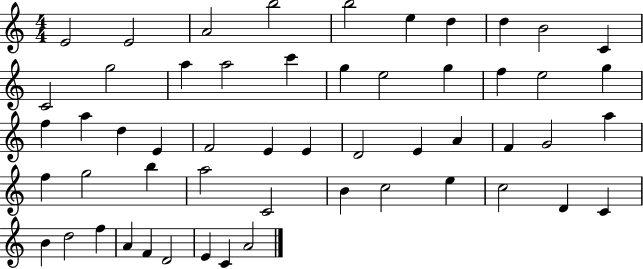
E4/h E4/h A4/h B5/h B5/h E5/q D5/q D5/q B4/h C4/q C4/h G5/h A5/q A5/h C6/q G5/q E5/h G5/q F5/q E5/h G5/q F5/q A5/q D5/q E4/q F4/h E4/q E4/q D4/h E4/q A4/q F4/q G4/h A5/q F5/q G5/h B5/q A5/h C4/h B4/q C5/h E5/q C5/h D4/q C4/q B4/q D5/h F5/q A4/q F4/q D4/h E4/q C4/q A4/h